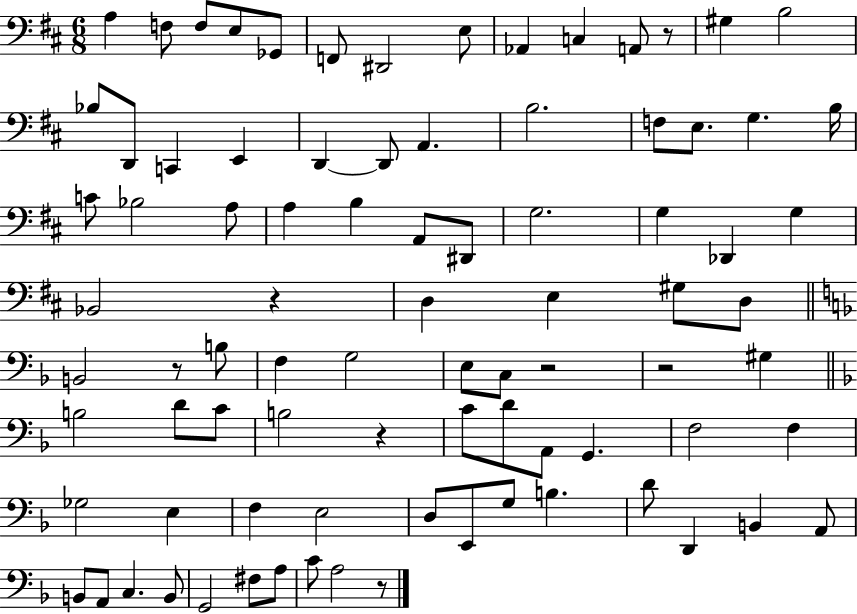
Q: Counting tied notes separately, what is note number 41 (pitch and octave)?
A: D3